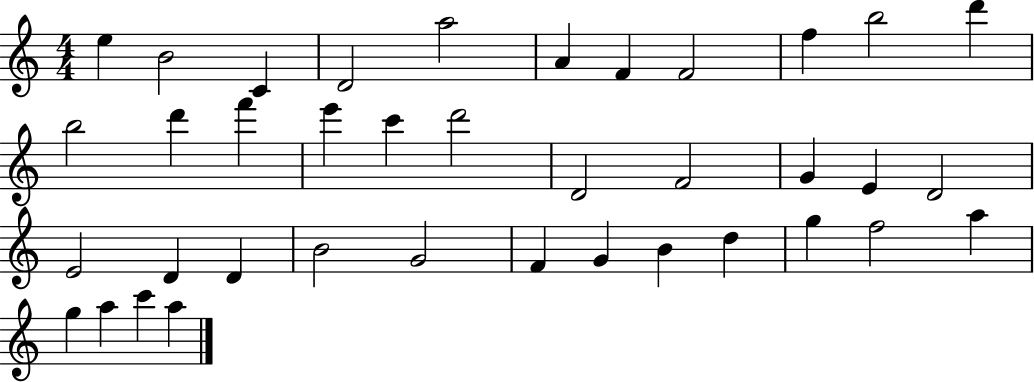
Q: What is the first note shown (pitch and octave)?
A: E5